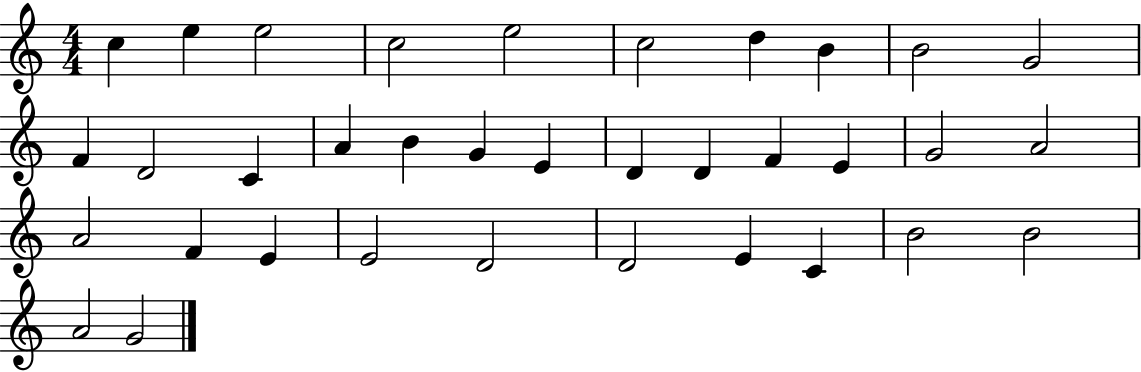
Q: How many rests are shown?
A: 0